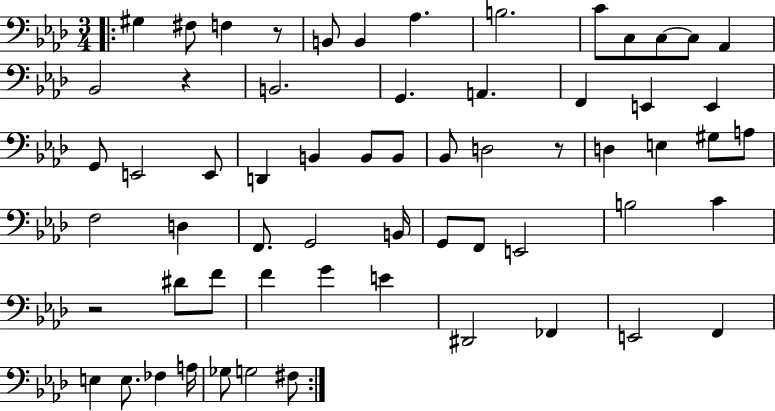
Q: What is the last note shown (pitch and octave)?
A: F#3